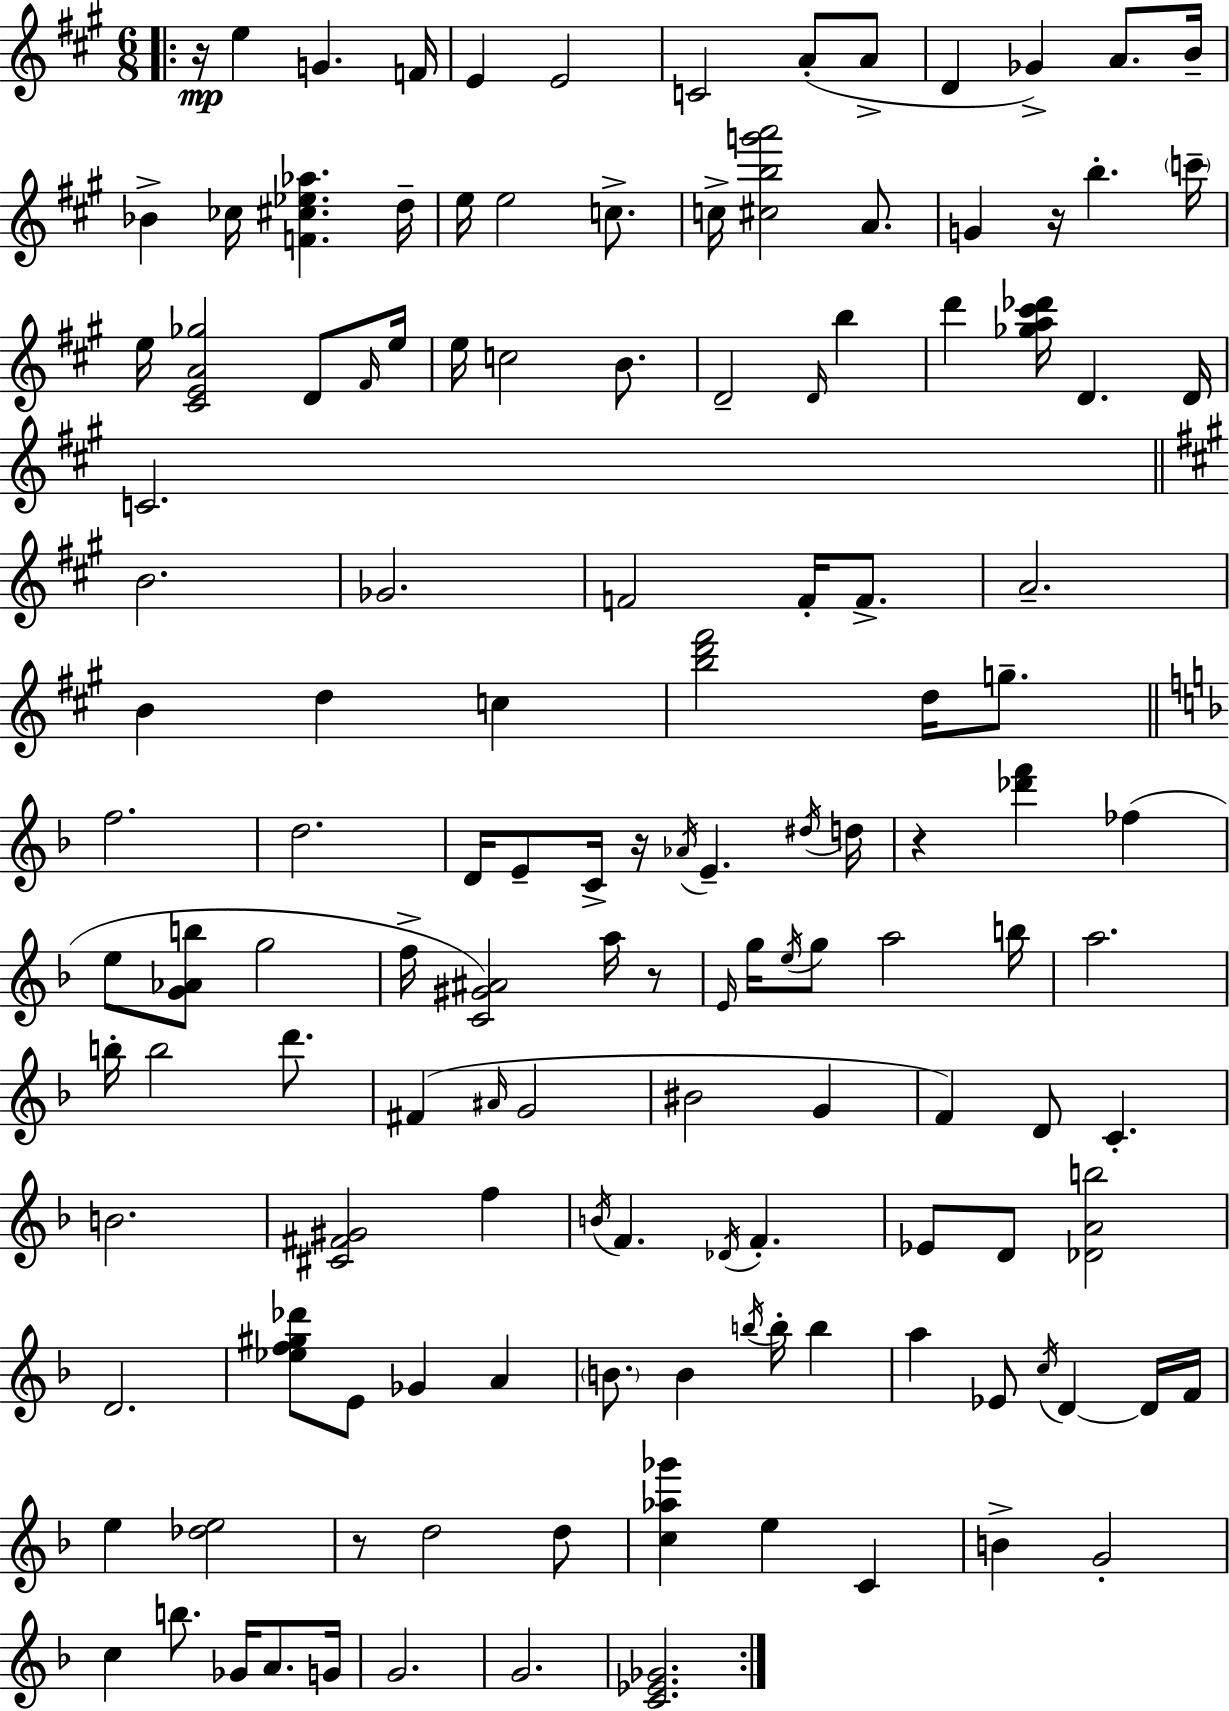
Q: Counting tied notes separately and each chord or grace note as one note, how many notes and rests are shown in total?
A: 137